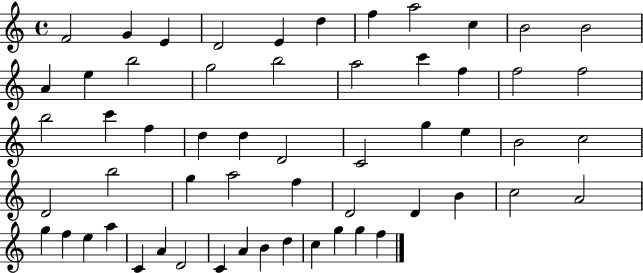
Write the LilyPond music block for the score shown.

{
  \clef treble
  \time 4/4
  \defaultTimeSignature
  \key c \major
  f'2 g'4 e'4 | d'2 e'4 d''4 | f''4 a''2 c''4 | b'2 b'2 | \break a'4 e''4 b''2 | g''2 b''2 | a''2 c'''4 f''4 | f''2 f''2 | \break b''2 c'''4 f''4 | d''4 d''4 d'2 | c'2 g''4 e''4 | b'2 c''2 | \break d'2 b''2 | g''4 a''2 f''4 | d'2 d'4 b'4 | c''2 a'2 | \break g''4 f''4 e''4 a''4 | c'4 a'4 d'2 | c'4 a'4 b'4 d''4 | c''4 g''4 g''4 f''4 | \break \bar "|."
}